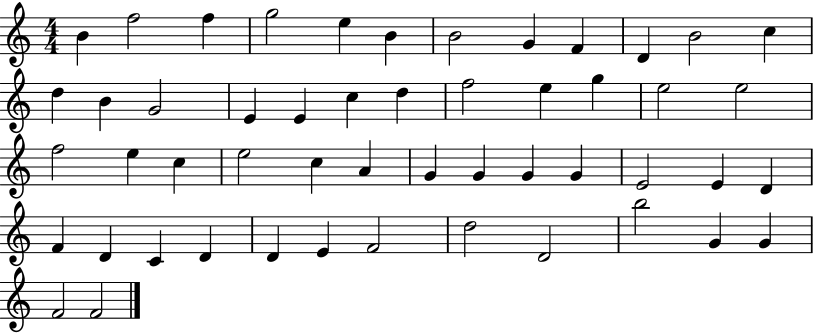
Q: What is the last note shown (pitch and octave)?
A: F4